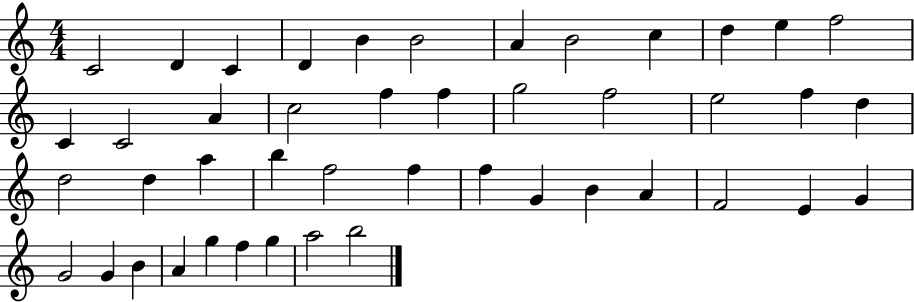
C4/h D4/q C4/q D4/q B4/q B4/h A4/q B4/h C5/q D5/q E5/q F5/h C4/q C4/h A4/q C5/h F5/q F5/q G5/h F5/h E5/h F5/q D5/q D5/h D5/q A5/q B5/q F5/h F5/q F5/q G4/q B4/q A4/q F4/h E4/q G4/q G4/h G4/q B4/q A4/q G5/q F5/q G5/q A5/h B5/h